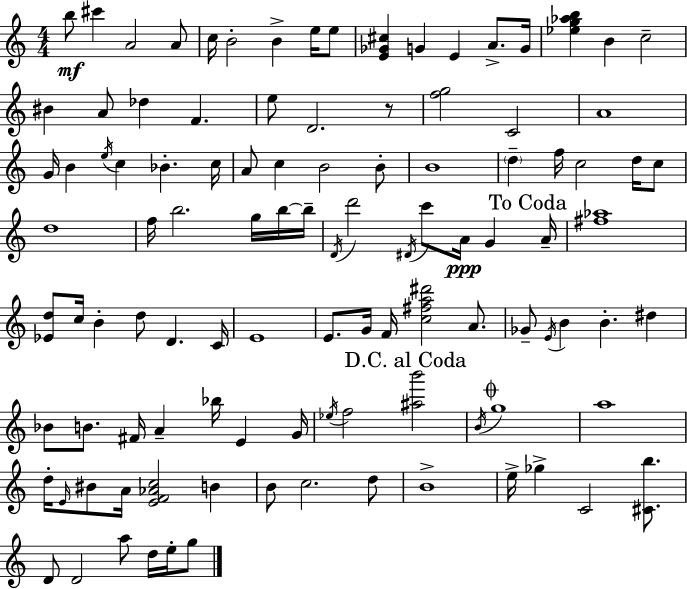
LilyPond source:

{
  \clef treble
  \numericTimeSignature
  \time 4/4
  \key a \minor
  b''8\mf cis'''4 a'2 a'8 | c''16 b'2-. b'4-> e''16 e''8 | <e' ges' cis''>4 g'4 e'4 a'8.-> g'16 | <ees'' g'' aes'' b''>4 b'4 c''2-- | \break bis'4 a'8 des''4 f'4. | e''8 d'2. r8 | <f'' g''>2 c'2 | a'1 | \break g'16 b'4 \acciaccatura { e''16 } c''4 bes'4.-. c''16 | a'8 c''4 b'2 b'8-. | b'1 | \parenthesize d''4-- f''16 c''2 d''16 c''8 | \break d''1 | f''16 b''2. g''16 b''16~ b''16-- | \acciaccatura { d'16 } d'''2 \acciaccatura { dis'16 } c'''8 a'16\ppp g'4 a'16-- | \once \override Score.RehearsalMark.break-visibility = #begin-of-line-invisible \once \override Score.RehearsalMark.self-alignment-X = #RIGHT \mark "To Coda" <fis'' aes''>1 | \break <ees' d''>8 c''16 b'4-. d''8 d'4. c'16 | e'1 | e'8. g'16 f'16 <c'' fis'' a'' dis'''>2 a'8. | ges'8-- \acciaccatura { e'16 } b'4 b'4.-. dis''4 | \break bes'8 b'8. fis'16 a'4-- bes''16 e'4 g'16 | \acciaccatura { ees''16 } f''2 <ais'' b'''>2 | \once \override Score.RehearsalMark.break-visibility = #begin-of-line-invisible \once \override Score.RehearsalMark.self-alignment-X = #RIGHT \mark "D.C. al Coda" \acciaccatura { b'16 } <>^\markup { \musicglyph "scripts.coda" } g''1 | a''1 | \break d''16-. \grace { e'16 } bis'8 a'16 <e' f' aes' c''>2 b'4 | b'8 c''2. d''8 | b'1-> | e''16-> ges''4-> c'2 <cis' b''>8. | \break d'8 d'2 a''8 d''16 e''16-. g''8 | \bar "|."
}